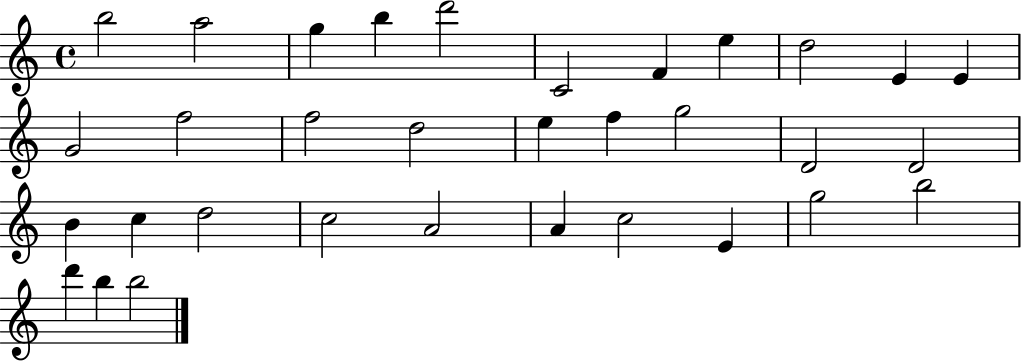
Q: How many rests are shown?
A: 0